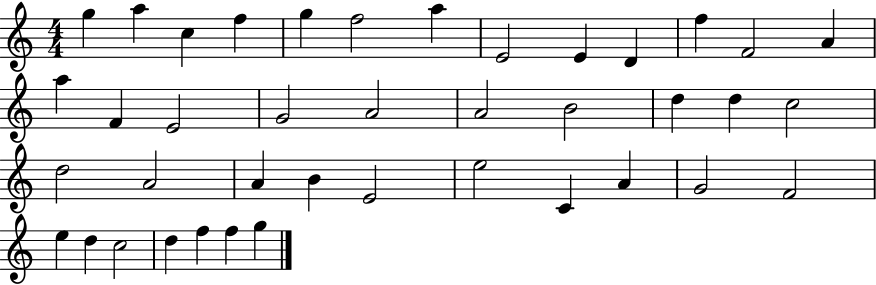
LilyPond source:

{
  \clef treble
  \numericTimeSignature
  \time 4/4
  \key c \major
  g''4 a''4 c''4 f''4 | g''4 f''2 a''4 | e'2 e'4 d'4 | f''4 f'2 a'4 | \break a''4 f'4 e'2 | g'2 a'2 | a'2 b'2 | d''4 d''4 c''2 | \break d''2 a'2 | a'4 b'4 e'2 | e''2 c'4 a'4 | g'2 f'2 | \break e''4 d''4 c''2 | d''4 f''4 f''4 g''4 | \bar "|."
}